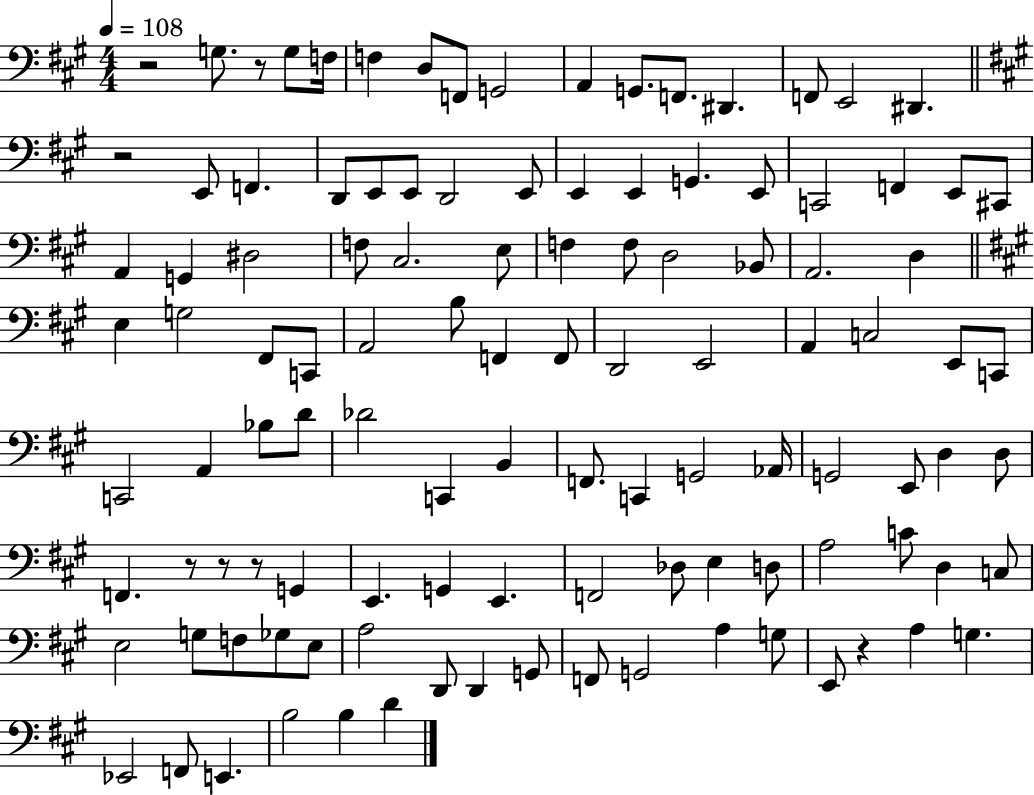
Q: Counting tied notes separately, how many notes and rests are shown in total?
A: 112